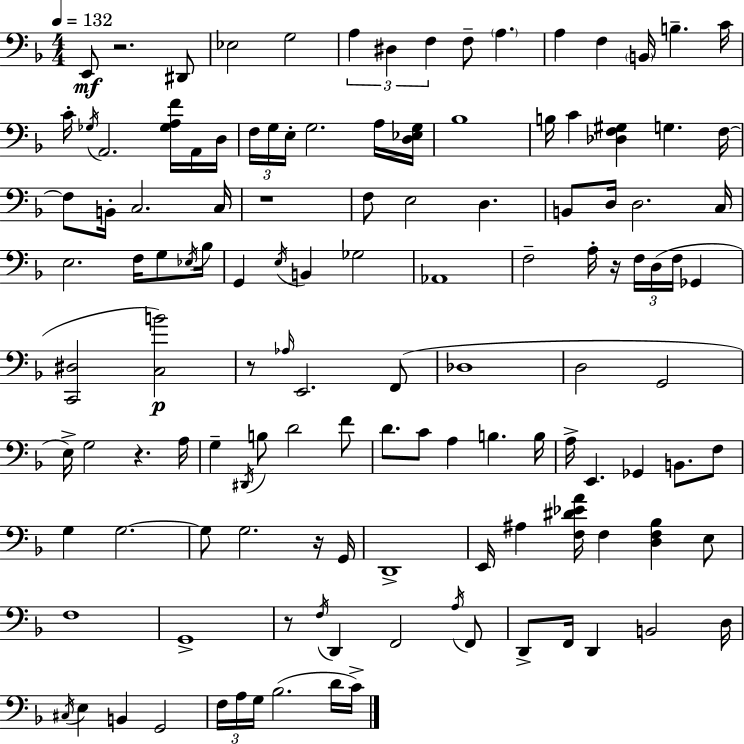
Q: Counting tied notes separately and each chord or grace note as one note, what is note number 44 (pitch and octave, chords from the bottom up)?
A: E3